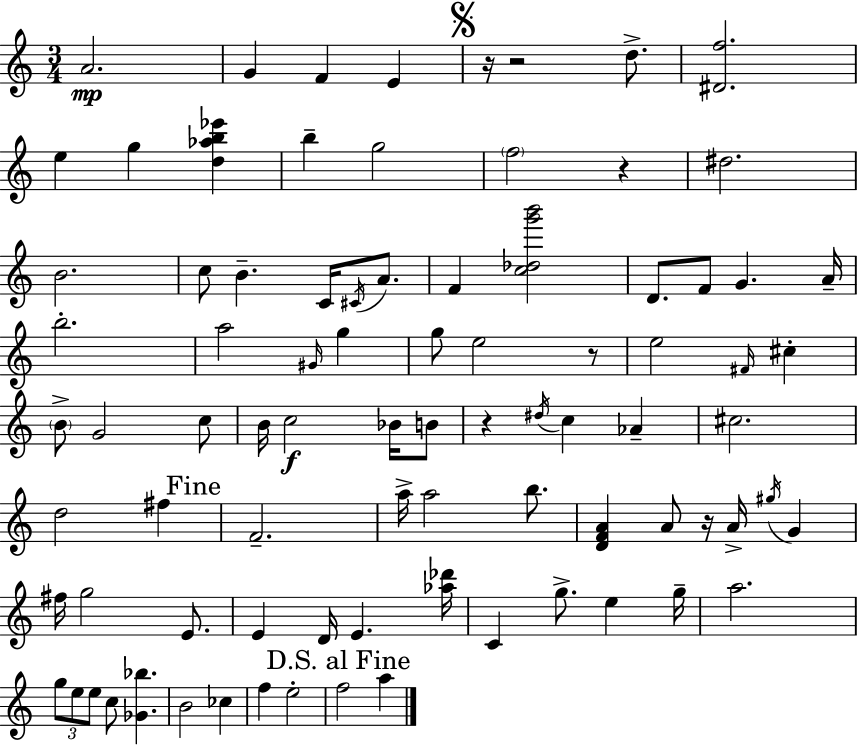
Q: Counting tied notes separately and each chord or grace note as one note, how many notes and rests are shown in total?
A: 85